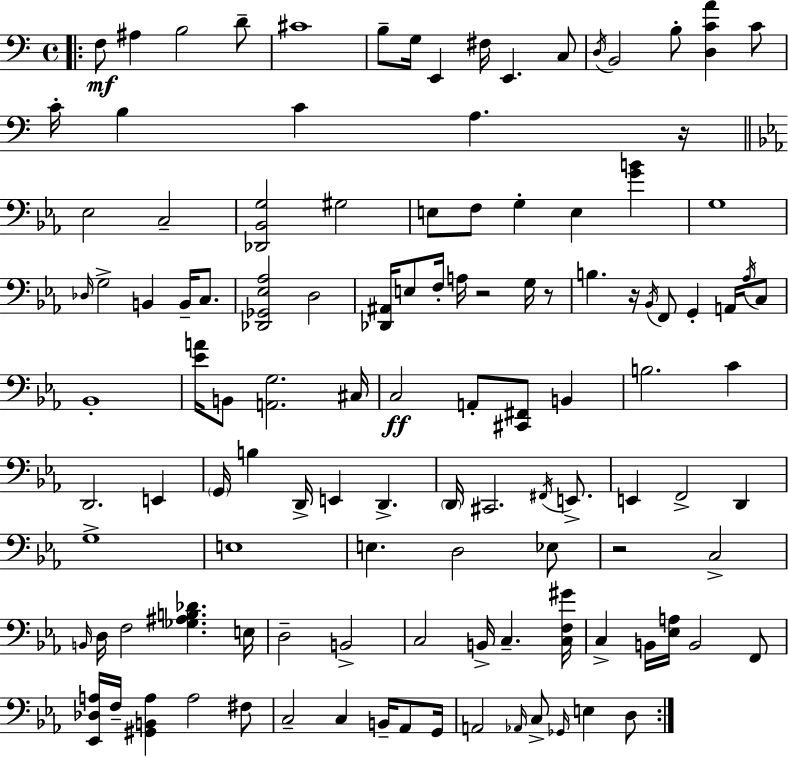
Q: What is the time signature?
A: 4/4